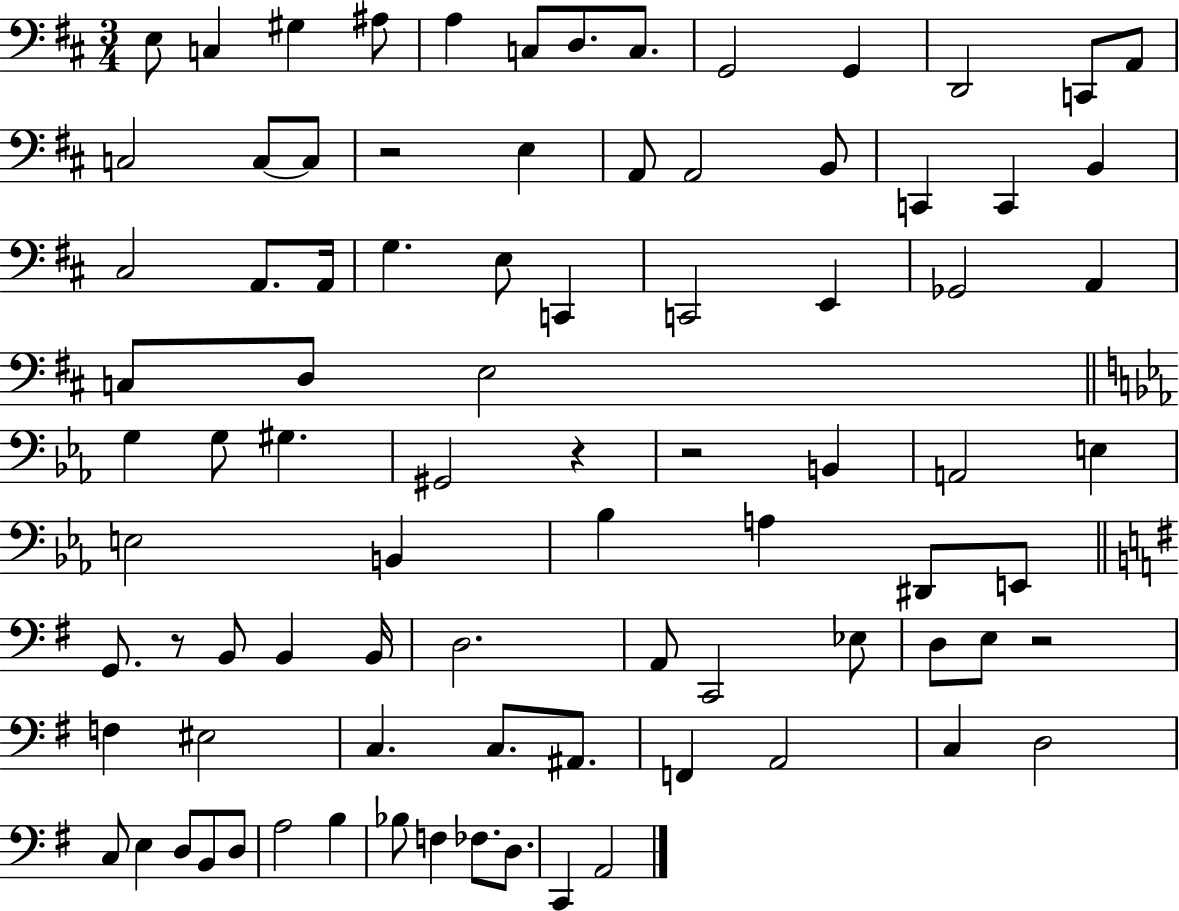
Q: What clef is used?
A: bass